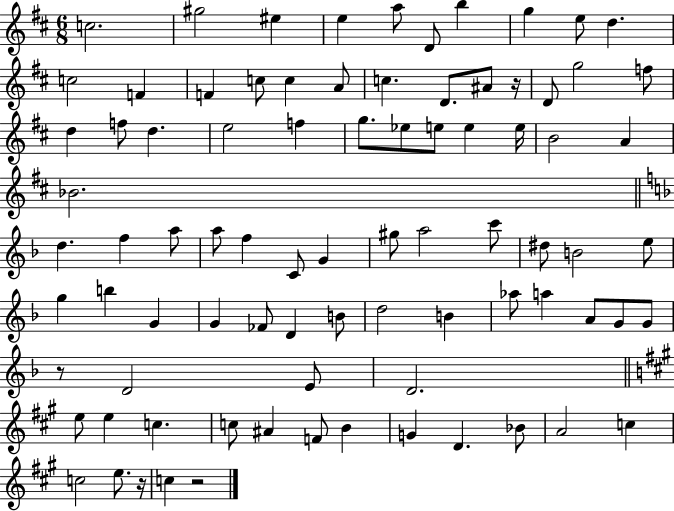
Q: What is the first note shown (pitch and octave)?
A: C5